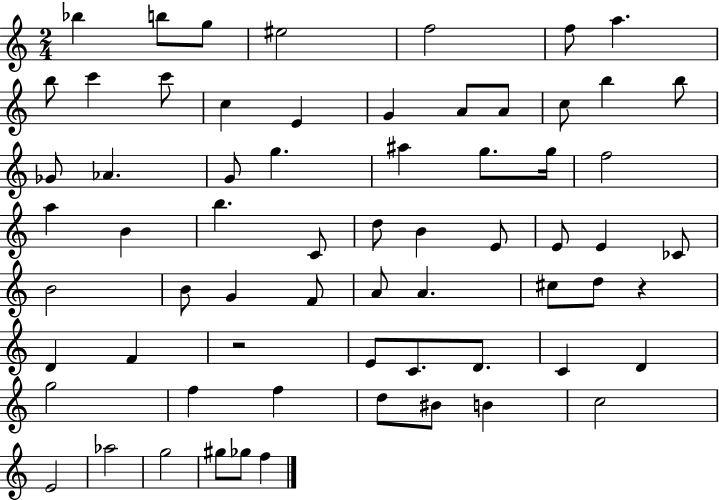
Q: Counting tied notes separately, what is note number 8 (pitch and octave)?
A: B5